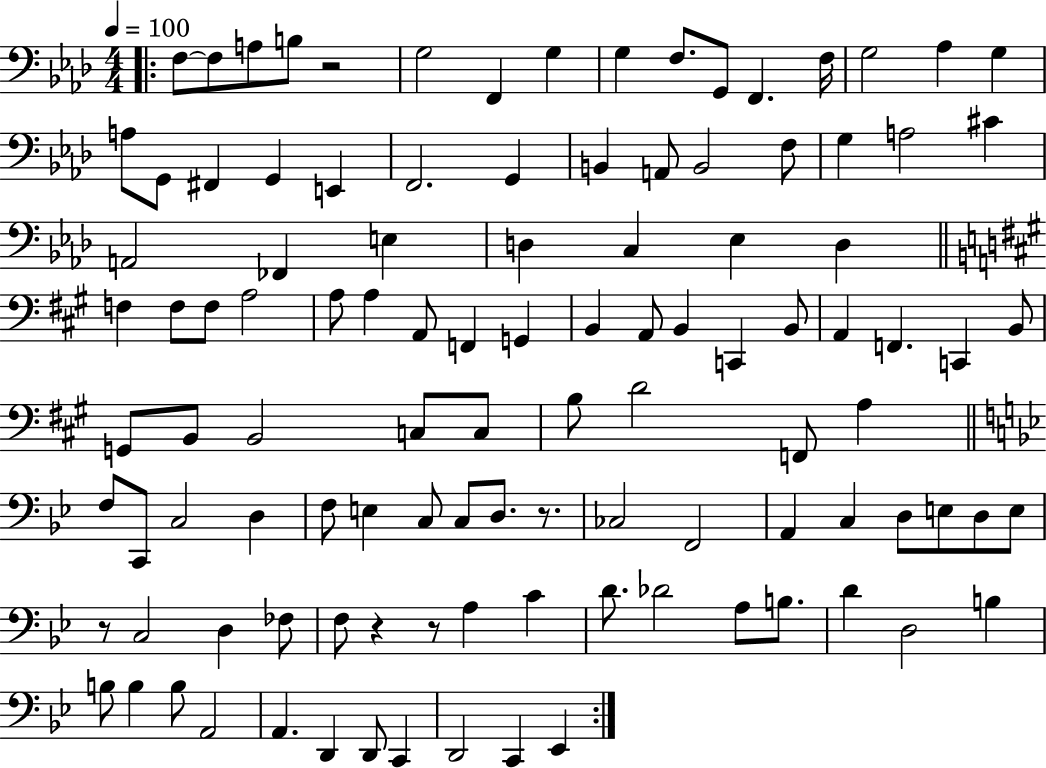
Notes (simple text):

F3/e F3/e A3/e B3/e R/h G3/h F2/q G3/q G3/q F3/e. G2/e F2/q. F3/s G3/h Ab3/q G3/q A3/e G2/e F#2/q G2/q E2/q F2/h. G2/q B2/q A2/e B2/h F3/e G3/q A3/h C#4/q A2/h Fb2/q E3/q D3/q C3/q Eb3/q D3/q F3/q F3/e F3/e A3/h A3/e A3/q A2/e F2/q G2/q B2/q A2/e B2/q C2/q B2/e A2/q F2/q. C2/q B2/e G2/e B2/e B2/h C3/e C3/e B3/e D4/h F2/e A3/q F3/e C2/e C3/h D3/q F3/e E3/q C3/e C3/e D3/e. R/e. Cb3/h F2/h A2/q C3/q D3/e E3/e D3/e E3/e R/e C3/h D3/q Fb3/e F3/e R/q R/e A3/q C4/q D4/e. Db4/h A3/e B3/e. D4/q D3/h B3/q B3/e B3/q B3/e A2/h A2/q. D2/q D2/e C2/q D2/h C2/q Eb2/q